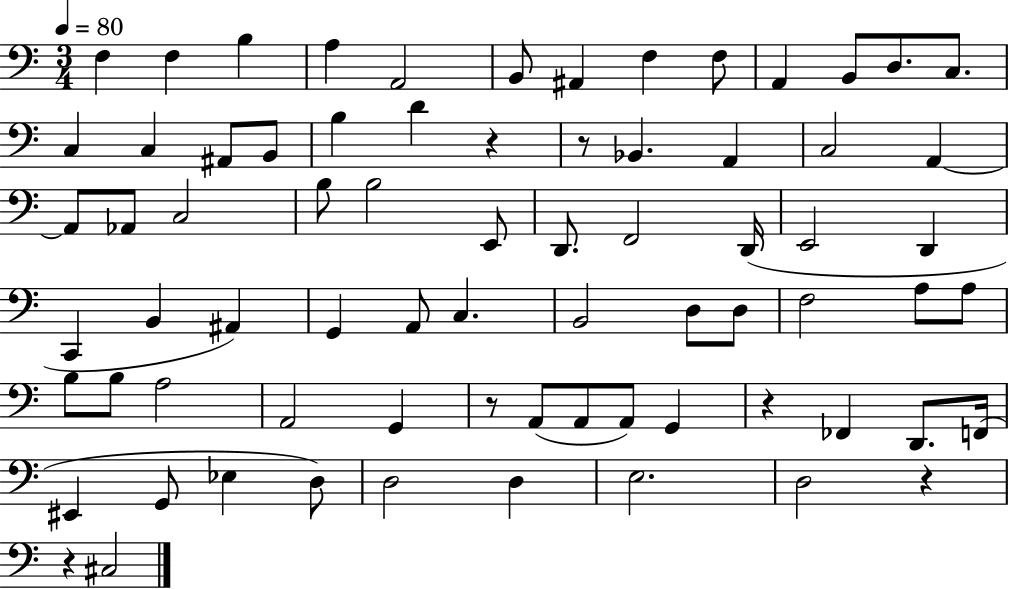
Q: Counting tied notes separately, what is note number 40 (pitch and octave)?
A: C3